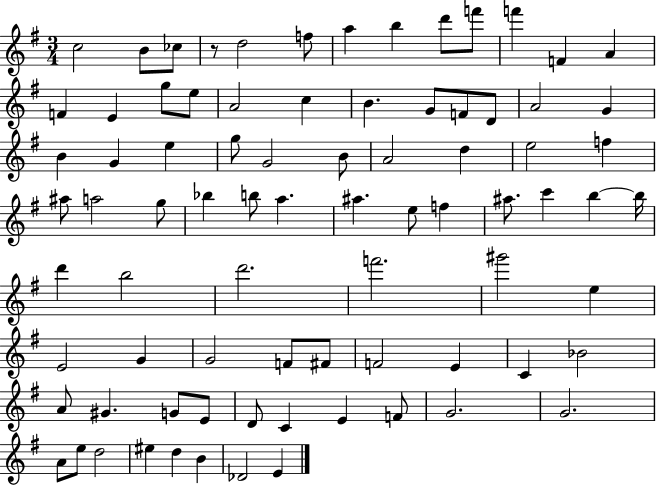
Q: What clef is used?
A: treble